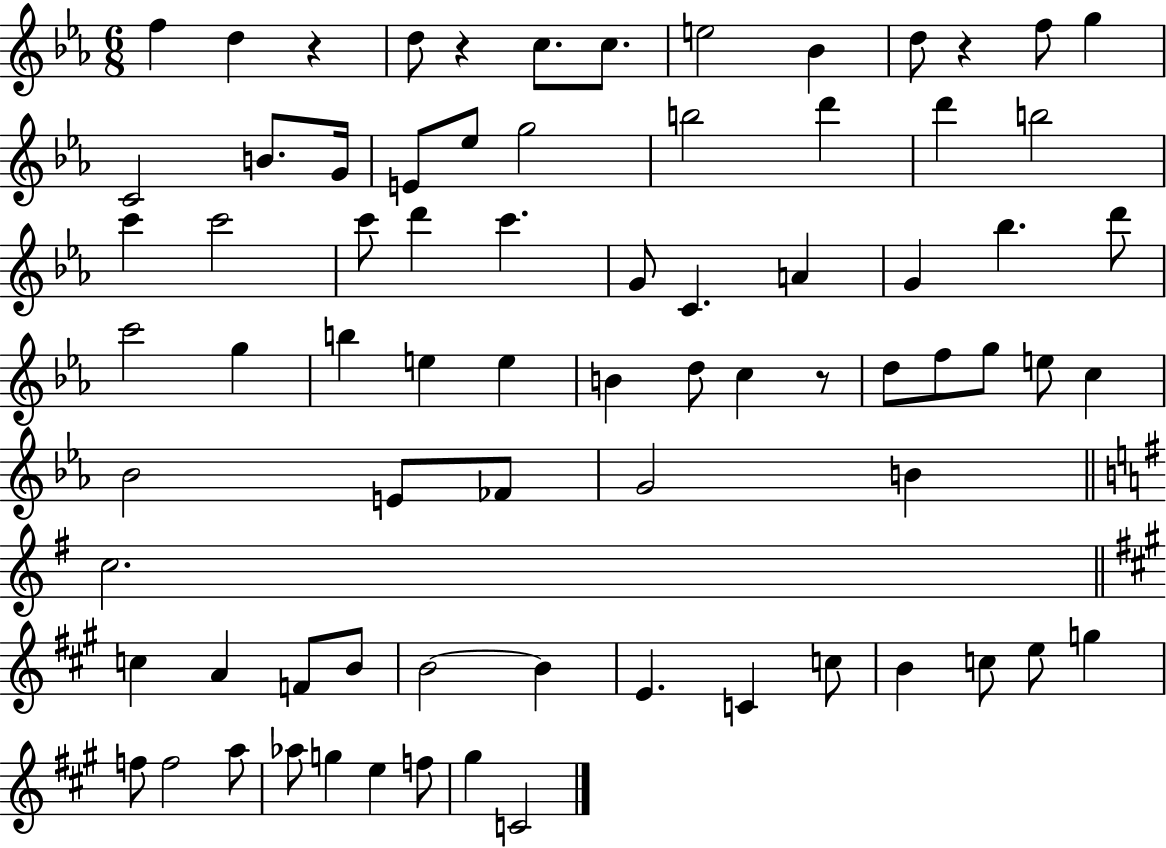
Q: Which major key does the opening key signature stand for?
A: Eb major